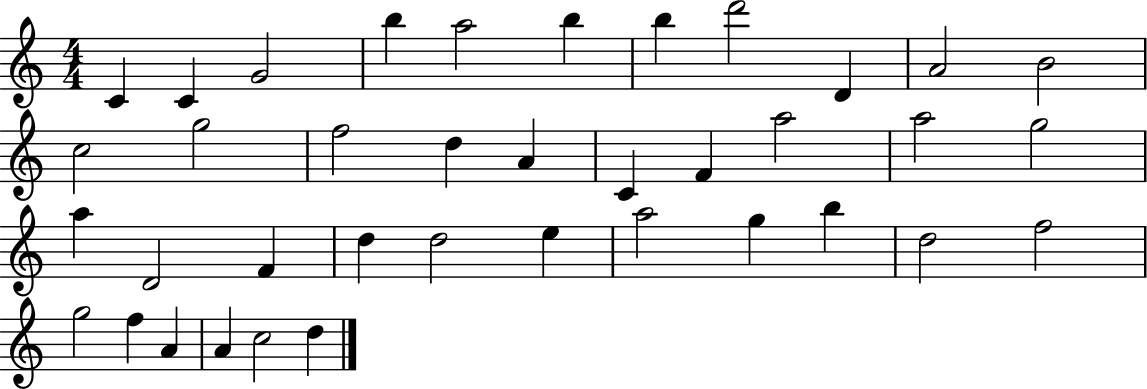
X:1
T:
M:4/4
L:1/8
K:C
C2 C2 G4 | b2 a4 b2 | b2 d'4 D2 | A4 B4 |
c4 g4 | f4 d2 A2 | C2 F2 a4 | a4 g4 |
a2 D4 F2 | d2 d4 e2 | a4 g2 b2 | d4 f4 |
g4 f2 A2 | A2 c4 d2 |]